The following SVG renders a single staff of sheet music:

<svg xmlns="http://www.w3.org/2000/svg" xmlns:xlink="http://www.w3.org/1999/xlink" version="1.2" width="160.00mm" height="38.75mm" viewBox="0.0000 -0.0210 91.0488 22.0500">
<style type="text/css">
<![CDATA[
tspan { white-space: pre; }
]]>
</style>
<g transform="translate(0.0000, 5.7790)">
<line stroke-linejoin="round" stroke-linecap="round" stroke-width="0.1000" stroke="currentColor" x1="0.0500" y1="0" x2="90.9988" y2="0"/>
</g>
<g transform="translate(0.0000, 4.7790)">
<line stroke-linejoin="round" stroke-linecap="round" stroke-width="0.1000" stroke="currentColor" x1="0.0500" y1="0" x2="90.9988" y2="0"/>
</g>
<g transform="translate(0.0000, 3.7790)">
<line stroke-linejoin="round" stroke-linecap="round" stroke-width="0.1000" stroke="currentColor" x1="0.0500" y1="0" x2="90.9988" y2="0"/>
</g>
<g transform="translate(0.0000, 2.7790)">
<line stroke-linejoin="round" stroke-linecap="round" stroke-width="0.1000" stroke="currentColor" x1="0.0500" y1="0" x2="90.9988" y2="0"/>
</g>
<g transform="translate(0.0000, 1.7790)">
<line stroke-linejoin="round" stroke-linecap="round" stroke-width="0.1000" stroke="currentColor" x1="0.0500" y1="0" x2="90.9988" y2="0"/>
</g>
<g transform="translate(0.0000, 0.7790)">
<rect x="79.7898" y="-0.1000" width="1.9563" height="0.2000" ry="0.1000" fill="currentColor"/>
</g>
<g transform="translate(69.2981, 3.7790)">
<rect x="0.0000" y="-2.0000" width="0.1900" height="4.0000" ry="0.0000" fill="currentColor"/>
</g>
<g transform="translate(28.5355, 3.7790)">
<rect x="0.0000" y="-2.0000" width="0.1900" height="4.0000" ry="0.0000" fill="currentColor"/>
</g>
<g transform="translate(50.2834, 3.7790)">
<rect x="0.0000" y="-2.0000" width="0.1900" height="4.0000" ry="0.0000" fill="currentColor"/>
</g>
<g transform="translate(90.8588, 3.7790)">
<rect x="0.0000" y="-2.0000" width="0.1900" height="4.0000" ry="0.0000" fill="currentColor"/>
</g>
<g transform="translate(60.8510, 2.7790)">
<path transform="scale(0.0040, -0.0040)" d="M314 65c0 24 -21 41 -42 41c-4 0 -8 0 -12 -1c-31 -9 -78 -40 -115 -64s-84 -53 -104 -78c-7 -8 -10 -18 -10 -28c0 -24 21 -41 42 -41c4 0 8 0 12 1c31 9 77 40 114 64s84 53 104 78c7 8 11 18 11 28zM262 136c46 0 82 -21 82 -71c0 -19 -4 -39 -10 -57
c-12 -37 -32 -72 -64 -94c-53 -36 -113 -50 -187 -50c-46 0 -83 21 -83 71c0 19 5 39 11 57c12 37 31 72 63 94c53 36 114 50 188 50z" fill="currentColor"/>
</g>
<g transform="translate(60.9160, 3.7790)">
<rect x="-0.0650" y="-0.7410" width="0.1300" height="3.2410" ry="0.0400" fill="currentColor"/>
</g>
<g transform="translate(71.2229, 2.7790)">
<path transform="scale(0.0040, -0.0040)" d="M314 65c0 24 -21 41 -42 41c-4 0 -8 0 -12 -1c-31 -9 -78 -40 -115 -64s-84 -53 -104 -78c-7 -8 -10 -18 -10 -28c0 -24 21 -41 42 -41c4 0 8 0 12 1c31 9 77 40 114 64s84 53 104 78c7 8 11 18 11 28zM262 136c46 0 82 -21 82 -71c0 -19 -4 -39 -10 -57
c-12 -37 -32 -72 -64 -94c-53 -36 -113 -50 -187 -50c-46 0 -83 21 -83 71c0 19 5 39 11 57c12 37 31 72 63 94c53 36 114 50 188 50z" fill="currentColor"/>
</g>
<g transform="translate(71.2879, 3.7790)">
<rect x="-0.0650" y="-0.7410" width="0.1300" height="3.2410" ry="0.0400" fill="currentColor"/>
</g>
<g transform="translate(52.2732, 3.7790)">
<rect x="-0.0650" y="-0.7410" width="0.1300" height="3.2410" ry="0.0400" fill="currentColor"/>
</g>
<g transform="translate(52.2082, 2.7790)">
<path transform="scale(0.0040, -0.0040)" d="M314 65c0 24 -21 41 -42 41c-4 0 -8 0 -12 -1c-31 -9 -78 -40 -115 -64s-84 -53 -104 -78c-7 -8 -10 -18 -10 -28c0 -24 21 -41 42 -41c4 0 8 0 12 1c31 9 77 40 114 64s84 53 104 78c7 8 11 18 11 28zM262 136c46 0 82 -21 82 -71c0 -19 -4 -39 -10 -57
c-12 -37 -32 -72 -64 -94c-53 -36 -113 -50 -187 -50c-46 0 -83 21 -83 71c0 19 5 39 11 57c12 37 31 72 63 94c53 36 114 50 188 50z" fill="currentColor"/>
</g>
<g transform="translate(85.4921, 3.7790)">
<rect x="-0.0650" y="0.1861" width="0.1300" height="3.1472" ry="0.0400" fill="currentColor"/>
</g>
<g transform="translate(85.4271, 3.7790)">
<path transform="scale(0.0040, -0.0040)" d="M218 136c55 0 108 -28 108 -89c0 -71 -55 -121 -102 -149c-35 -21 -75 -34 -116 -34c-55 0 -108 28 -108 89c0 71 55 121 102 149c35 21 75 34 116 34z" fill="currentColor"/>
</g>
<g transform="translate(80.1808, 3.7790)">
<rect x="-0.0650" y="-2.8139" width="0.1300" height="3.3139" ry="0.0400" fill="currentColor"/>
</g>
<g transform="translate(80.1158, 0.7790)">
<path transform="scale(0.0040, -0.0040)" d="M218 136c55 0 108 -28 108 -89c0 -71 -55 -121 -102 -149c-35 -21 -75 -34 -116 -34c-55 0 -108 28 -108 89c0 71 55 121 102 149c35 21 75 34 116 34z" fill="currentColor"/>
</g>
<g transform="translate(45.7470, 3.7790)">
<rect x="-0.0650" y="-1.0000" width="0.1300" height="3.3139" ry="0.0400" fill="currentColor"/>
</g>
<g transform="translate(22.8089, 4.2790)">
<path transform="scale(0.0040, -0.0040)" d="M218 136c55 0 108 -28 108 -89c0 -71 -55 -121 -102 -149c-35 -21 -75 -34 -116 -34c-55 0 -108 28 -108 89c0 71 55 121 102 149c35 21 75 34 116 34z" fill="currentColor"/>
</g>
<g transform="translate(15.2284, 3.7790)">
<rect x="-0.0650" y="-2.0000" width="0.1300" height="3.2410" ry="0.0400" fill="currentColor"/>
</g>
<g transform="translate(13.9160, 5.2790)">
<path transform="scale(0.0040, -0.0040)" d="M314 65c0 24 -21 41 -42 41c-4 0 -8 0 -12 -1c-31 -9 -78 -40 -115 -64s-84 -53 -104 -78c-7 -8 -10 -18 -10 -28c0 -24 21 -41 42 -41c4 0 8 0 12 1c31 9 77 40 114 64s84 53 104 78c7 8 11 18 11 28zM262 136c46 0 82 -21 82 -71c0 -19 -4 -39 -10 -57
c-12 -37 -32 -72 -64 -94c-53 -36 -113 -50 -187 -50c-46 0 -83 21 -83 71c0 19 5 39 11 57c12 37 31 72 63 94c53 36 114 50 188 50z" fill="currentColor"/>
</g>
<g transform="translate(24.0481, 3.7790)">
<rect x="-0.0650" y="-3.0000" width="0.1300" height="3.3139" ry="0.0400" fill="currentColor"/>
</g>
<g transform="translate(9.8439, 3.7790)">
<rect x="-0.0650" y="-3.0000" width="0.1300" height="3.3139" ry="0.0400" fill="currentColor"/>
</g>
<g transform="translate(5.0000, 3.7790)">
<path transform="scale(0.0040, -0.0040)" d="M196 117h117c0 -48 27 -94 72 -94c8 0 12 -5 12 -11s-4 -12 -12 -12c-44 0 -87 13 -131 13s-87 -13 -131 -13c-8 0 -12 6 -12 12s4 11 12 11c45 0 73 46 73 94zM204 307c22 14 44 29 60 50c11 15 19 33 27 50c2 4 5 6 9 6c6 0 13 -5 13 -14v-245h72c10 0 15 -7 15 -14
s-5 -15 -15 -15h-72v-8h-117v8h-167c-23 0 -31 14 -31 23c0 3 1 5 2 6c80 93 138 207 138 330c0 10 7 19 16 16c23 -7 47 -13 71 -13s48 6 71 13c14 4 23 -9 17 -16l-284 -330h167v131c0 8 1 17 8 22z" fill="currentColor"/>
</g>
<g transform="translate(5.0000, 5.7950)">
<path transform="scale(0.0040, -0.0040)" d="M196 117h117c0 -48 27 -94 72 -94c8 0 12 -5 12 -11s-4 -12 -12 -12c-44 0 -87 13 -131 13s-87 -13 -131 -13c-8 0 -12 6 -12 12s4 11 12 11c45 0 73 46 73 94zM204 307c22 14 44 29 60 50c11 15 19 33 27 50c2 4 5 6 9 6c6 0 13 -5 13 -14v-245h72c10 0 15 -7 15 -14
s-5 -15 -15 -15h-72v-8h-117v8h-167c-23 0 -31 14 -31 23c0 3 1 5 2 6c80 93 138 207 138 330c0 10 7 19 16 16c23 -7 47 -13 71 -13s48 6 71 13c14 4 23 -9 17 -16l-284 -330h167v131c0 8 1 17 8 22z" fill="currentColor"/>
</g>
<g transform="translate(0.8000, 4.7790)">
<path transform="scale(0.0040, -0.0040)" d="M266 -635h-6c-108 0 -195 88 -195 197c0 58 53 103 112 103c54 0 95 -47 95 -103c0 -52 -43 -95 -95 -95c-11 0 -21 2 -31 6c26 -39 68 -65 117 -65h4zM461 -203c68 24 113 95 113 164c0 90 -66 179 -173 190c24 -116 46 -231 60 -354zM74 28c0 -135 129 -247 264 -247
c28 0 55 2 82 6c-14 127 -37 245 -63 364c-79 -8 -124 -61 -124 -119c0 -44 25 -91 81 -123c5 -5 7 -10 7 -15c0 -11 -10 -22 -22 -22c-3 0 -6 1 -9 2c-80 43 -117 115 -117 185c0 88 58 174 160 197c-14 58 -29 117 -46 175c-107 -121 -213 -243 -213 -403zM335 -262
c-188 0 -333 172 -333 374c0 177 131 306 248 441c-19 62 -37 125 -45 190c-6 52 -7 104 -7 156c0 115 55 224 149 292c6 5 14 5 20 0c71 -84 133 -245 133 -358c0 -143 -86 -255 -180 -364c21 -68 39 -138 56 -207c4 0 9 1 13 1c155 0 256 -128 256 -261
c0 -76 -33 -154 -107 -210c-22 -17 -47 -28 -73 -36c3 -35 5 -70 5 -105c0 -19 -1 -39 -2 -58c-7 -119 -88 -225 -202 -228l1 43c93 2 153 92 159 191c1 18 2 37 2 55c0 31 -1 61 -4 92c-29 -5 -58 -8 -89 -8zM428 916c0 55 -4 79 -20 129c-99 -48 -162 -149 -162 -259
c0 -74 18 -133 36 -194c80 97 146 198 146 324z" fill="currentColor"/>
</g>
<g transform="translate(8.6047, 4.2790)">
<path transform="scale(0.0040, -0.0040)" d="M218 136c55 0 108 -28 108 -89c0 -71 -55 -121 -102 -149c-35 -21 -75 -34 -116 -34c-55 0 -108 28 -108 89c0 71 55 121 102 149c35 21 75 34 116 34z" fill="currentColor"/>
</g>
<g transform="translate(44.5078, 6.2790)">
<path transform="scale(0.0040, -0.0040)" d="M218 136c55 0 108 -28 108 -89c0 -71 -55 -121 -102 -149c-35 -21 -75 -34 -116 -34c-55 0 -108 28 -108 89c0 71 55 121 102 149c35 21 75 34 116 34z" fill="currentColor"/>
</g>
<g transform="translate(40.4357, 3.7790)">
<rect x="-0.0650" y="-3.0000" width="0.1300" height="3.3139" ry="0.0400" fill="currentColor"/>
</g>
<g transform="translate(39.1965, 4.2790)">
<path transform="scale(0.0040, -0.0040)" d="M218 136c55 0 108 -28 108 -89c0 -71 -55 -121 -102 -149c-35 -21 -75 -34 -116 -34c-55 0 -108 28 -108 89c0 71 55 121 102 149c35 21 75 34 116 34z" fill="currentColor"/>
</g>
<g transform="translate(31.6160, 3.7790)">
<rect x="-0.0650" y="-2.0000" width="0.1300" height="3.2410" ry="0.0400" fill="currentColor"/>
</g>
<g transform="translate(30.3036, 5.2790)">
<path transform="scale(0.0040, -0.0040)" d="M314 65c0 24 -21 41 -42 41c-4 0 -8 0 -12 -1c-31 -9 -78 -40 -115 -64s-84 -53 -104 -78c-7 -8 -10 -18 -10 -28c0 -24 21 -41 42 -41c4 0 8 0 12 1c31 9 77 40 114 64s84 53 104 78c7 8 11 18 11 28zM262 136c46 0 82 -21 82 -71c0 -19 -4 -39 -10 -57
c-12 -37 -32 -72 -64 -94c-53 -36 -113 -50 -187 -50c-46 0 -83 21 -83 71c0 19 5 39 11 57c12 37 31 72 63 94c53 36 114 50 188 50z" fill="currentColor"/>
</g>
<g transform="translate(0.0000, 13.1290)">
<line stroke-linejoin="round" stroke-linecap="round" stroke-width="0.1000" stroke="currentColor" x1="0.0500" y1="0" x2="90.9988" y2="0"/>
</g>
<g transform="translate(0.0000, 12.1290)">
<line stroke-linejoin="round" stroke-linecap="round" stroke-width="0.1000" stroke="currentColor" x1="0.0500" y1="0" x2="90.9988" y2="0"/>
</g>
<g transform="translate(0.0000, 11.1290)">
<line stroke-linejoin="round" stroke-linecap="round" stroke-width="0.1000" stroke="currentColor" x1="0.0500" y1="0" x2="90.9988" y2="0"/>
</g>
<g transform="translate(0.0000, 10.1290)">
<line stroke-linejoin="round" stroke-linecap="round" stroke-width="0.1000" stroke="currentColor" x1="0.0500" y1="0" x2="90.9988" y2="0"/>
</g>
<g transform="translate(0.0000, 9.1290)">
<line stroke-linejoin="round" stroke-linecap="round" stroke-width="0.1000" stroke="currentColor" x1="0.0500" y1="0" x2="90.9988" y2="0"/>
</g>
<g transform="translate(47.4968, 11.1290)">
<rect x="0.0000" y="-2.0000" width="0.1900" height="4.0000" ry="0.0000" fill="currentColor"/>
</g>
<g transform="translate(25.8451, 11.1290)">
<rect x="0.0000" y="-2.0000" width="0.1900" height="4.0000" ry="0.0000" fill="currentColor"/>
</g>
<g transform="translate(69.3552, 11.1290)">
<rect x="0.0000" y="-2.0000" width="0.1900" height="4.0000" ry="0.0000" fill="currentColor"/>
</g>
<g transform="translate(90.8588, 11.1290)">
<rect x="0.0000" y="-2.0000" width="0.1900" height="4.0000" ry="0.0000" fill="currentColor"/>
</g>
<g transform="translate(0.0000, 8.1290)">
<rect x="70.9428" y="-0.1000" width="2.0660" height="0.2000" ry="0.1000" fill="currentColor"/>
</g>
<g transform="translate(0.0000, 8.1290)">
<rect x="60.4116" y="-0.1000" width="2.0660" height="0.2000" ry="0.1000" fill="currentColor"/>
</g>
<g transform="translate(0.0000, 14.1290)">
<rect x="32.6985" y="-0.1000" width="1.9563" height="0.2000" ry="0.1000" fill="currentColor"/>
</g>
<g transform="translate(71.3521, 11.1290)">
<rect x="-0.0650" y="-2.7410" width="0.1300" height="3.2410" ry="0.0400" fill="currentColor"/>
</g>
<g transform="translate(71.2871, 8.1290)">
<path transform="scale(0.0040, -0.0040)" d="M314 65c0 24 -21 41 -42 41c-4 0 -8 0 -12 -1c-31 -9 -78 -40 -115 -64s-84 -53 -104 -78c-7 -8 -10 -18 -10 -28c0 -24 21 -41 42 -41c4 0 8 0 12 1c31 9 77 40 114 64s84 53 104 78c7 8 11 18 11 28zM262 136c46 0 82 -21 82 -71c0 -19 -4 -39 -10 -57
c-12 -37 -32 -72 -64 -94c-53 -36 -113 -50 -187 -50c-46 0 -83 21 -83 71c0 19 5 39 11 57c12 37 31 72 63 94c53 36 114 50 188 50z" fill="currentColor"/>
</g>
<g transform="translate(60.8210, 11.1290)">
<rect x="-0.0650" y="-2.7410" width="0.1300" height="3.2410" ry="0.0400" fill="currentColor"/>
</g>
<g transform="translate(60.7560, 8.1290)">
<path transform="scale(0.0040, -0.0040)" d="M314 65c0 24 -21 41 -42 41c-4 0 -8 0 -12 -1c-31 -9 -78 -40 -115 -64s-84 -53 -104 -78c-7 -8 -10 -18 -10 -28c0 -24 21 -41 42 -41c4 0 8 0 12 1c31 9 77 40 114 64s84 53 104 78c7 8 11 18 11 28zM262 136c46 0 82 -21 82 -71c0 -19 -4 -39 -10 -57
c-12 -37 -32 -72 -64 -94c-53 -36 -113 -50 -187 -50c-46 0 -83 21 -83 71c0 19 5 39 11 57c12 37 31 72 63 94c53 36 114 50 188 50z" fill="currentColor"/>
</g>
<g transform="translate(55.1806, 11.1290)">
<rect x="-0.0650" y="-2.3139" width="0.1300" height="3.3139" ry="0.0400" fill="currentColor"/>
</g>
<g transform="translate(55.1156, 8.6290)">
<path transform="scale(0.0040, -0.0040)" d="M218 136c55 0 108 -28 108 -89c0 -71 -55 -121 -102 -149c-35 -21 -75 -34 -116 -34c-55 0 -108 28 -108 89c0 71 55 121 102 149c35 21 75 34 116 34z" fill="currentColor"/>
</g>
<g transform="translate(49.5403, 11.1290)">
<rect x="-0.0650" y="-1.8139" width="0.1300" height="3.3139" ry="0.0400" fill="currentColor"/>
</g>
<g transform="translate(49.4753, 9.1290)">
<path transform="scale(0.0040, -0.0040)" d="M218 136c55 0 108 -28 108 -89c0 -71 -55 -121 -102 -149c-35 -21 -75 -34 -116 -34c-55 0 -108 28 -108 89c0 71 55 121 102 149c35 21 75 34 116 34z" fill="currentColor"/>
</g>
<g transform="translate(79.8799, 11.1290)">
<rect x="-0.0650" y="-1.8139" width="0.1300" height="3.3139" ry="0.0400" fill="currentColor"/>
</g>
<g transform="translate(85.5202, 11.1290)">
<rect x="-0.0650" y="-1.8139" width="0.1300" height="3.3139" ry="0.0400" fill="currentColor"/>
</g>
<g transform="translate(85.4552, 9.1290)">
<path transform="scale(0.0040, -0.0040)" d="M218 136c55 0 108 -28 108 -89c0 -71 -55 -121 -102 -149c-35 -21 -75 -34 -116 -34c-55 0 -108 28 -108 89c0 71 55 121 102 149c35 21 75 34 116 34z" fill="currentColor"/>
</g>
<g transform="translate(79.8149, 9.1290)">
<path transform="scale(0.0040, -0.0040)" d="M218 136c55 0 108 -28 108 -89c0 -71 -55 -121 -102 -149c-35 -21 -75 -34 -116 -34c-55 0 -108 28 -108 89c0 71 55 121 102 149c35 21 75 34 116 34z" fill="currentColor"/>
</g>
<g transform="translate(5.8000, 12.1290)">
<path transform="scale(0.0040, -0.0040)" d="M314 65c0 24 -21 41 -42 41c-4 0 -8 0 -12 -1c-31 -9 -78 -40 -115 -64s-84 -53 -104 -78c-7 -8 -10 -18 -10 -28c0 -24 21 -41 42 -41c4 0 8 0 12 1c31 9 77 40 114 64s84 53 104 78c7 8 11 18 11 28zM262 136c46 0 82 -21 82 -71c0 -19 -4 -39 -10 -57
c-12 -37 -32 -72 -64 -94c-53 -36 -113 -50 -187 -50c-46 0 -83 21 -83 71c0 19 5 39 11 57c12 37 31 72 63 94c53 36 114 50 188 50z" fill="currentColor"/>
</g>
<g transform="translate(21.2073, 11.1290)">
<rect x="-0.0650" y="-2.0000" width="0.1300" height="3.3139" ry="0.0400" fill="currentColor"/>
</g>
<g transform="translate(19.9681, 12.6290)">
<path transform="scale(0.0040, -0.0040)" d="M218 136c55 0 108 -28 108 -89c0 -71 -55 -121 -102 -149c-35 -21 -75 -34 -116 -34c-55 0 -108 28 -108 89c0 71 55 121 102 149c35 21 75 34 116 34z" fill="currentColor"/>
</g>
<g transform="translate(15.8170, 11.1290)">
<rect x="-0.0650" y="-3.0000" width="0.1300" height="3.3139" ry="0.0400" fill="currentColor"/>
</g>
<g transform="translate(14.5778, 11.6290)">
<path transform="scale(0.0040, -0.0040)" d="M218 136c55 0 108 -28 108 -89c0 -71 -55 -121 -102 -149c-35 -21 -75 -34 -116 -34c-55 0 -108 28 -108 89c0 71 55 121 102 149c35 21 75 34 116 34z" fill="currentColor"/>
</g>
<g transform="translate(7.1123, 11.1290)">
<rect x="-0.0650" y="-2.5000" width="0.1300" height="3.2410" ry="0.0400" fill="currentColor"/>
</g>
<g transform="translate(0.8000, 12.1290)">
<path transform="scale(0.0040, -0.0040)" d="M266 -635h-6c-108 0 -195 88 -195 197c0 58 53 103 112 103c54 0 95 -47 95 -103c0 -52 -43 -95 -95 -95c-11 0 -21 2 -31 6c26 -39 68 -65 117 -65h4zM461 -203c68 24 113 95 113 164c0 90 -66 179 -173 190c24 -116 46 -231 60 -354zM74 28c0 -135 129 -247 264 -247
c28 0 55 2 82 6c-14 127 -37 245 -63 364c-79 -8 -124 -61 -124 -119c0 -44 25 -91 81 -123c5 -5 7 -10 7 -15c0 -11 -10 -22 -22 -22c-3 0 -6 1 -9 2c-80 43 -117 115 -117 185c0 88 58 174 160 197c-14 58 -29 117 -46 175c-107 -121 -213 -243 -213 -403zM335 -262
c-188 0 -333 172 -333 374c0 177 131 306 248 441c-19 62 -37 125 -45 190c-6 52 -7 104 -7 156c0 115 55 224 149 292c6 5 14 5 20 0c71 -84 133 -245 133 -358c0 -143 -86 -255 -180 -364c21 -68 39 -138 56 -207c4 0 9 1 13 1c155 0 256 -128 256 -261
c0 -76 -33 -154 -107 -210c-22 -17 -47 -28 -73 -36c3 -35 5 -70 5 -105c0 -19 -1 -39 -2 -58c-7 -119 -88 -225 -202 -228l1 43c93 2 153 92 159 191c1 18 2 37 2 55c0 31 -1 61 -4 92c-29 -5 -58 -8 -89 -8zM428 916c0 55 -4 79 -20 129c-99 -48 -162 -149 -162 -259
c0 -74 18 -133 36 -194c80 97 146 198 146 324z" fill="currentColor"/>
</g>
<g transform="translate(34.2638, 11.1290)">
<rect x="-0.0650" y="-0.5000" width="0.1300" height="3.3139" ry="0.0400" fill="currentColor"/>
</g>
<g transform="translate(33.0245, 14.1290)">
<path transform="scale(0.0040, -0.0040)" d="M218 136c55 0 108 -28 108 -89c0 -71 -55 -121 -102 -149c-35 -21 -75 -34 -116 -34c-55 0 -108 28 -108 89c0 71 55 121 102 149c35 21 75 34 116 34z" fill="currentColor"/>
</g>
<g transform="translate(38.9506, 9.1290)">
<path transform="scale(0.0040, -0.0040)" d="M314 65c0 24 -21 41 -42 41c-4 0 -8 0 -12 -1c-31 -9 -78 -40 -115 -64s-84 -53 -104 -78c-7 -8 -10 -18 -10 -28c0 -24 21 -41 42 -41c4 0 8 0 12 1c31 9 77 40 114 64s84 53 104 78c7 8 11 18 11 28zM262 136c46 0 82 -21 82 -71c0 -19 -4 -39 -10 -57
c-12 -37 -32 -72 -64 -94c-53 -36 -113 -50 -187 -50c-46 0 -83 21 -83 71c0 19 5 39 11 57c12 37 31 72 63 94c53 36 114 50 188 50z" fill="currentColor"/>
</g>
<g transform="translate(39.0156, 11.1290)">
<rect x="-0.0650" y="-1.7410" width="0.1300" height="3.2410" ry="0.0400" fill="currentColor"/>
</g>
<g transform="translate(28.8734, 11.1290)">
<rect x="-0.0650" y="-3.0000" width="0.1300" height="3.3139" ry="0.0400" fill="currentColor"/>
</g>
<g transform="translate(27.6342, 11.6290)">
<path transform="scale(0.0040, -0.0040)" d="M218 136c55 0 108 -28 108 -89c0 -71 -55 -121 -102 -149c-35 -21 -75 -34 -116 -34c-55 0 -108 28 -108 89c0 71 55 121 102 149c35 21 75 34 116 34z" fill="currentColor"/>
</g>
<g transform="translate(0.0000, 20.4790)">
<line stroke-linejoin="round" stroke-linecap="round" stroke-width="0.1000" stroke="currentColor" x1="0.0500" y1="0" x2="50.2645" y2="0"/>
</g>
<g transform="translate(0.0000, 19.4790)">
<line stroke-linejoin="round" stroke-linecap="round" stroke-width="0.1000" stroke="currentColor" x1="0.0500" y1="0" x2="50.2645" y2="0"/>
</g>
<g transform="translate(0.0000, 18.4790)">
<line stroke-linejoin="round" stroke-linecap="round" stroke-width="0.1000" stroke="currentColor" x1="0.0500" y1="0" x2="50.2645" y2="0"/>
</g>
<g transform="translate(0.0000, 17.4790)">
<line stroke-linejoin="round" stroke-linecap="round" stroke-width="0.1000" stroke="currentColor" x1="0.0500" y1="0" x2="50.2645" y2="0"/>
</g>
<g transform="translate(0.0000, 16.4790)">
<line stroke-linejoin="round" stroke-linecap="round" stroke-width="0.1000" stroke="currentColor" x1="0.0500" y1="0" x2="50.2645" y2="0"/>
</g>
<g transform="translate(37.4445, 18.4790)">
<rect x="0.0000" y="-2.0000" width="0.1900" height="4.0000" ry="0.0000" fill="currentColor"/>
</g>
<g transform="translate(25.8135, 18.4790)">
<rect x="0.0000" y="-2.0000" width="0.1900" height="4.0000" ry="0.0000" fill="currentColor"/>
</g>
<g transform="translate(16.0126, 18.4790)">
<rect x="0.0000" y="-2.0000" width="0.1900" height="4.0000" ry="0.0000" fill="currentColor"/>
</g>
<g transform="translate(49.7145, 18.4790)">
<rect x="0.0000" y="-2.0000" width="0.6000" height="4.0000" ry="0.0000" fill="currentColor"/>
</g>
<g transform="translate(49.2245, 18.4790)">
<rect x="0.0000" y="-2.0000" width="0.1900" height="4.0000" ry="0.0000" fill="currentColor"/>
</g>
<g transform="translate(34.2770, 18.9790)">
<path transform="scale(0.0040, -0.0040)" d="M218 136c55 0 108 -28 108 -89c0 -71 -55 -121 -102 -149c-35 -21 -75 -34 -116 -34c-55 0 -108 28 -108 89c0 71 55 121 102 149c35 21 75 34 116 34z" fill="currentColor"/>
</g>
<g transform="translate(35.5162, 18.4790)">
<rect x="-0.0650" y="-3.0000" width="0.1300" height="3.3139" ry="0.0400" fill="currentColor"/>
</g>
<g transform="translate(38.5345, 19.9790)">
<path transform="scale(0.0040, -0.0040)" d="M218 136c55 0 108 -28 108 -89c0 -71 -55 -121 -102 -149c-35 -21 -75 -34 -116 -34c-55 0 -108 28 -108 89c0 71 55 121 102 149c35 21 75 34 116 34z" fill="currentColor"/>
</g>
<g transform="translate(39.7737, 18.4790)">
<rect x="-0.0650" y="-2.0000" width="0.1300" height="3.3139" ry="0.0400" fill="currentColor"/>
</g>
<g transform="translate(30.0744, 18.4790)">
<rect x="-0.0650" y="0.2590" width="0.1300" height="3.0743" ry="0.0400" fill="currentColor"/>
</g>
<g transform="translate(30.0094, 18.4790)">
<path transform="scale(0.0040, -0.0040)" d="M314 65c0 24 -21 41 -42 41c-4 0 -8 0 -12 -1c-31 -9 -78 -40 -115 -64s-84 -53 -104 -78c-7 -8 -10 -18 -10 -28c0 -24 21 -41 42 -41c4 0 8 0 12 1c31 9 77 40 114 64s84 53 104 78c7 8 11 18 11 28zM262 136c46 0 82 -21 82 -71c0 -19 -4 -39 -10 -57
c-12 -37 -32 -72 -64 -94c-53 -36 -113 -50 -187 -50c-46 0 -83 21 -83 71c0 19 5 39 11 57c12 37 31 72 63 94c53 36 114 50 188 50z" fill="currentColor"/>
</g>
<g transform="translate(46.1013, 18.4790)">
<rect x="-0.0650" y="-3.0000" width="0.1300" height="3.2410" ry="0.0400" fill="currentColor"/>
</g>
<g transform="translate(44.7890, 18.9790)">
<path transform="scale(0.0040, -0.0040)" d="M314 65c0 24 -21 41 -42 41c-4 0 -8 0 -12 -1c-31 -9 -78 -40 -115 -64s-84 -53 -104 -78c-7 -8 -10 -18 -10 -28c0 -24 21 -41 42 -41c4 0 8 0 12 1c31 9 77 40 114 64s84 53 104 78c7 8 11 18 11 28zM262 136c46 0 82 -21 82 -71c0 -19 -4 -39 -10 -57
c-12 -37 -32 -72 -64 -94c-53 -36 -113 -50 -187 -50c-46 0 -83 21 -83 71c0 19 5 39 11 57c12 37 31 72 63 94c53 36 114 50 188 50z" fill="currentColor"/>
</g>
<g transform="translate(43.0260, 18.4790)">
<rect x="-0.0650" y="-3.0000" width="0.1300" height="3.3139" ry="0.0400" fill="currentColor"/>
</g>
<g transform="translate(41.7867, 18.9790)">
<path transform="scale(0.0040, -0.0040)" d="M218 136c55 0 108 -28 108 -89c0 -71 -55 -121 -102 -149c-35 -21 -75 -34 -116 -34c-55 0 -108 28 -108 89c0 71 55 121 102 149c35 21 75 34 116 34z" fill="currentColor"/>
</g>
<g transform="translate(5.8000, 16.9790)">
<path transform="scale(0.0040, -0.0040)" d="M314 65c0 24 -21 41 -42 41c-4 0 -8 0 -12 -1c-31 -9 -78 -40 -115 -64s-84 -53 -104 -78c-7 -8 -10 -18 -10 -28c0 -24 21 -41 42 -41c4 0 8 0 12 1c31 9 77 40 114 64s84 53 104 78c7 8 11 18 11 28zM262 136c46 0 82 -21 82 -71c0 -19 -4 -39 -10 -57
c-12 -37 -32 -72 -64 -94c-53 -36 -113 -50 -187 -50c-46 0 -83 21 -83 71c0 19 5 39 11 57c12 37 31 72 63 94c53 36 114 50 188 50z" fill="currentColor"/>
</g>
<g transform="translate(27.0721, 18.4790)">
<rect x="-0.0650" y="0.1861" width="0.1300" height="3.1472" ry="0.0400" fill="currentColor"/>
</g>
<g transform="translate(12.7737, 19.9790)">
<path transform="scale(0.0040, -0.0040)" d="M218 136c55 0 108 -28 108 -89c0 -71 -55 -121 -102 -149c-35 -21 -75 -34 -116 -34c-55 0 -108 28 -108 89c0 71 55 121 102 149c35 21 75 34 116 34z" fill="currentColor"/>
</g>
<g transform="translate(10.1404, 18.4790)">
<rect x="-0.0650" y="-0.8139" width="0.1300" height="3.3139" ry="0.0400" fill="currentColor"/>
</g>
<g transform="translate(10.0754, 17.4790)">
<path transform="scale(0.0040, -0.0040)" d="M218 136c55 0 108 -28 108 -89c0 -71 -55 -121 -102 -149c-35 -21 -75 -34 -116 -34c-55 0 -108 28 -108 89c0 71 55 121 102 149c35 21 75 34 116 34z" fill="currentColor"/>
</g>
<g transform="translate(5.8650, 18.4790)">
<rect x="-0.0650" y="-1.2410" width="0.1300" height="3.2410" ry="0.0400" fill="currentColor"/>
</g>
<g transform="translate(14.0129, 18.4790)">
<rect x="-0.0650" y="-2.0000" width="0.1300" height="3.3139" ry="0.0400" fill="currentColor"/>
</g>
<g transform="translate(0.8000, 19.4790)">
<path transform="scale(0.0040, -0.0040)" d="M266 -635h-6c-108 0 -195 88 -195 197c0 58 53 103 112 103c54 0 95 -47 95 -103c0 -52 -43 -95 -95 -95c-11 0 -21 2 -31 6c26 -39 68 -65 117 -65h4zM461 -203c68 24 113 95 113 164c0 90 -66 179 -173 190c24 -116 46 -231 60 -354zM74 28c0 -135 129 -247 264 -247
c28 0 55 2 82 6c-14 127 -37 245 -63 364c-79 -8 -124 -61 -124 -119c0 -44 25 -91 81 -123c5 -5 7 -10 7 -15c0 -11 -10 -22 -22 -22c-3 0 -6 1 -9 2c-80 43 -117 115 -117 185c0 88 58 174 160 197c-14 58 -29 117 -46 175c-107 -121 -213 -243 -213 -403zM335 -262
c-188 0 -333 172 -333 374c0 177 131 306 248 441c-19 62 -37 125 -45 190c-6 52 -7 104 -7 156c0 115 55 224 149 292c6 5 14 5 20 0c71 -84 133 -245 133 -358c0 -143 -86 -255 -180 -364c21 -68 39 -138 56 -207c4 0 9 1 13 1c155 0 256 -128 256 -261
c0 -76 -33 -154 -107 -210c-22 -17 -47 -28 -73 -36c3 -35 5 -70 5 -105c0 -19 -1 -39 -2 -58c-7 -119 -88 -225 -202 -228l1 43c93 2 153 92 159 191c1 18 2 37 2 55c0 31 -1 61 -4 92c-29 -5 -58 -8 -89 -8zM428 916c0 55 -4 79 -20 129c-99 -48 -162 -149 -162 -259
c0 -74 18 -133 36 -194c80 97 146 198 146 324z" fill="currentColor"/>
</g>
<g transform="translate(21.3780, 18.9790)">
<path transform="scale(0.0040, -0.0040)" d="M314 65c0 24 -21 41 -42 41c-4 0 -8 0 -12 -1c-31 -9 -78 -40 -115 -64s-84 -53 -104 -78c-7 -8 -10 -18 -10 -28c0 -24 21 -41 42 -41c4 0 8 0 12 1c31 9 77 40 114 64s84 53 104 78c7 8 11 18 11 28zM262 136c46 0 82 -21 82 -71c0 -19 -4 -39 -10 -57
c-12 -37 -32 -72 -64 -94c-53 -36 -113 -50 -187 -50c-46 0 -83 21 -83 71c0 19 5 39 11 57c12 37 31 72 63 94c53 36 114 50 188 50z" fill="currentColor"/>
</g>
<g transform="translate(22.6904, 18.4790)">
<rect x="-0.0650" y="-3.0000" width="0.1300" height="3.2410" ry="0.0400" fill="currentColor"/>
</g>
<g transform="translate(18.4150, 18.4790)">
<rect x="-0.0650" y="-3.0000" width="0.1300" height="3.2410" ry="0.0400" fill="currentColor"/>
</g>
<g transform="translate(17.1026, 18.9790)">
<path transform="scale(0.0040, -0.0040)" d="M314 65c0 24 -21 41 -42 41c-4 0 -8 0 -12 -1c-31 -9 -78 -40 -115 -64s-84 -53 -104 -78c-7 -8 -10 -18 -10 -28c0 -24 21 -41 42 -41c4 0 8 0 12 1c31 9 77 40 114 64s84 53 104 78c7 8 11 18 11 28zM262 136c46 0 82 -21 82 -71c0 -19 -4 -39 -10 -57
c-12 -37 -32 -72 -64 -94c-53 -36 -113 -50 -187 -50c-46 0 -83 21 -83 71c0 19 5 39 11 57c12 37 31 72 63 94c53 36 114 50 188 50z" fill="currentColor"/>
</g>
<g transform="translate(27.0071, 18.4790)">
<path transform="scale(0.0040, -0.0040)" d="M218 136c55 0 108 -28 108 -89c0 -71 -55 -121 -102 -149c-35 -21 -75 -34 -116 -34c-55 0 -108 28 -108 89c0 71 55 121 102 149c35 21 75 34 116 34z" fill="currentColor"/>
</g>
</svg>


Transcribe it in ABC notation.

X:1
T:
M:4/4
L:1/8
K:C
A2 F4 A2 | F4 A2 D2 | d4 d4 | d4 a2 B2 |
G4 A2 F2 | A2 C2 f4 | f2 g2 a4 | a4 f2 f2 |
e4 d2 F2 | A4 A4 | B2 B4 A2 | F2 A2 A4 |]